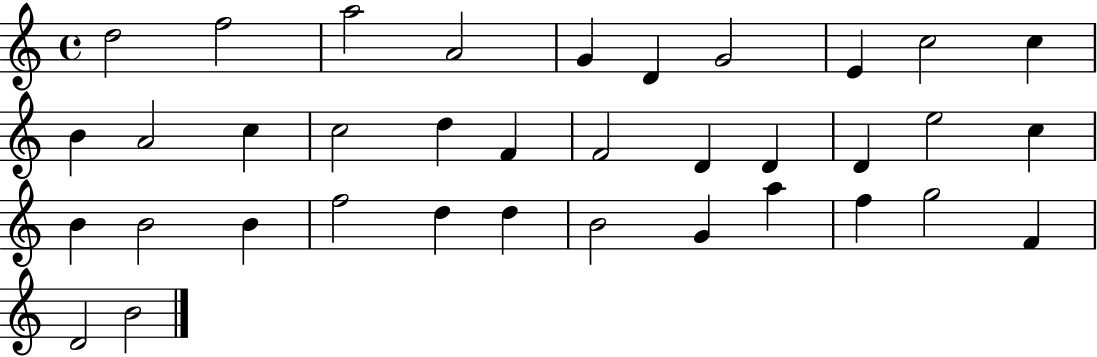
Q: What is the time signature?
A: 4/4